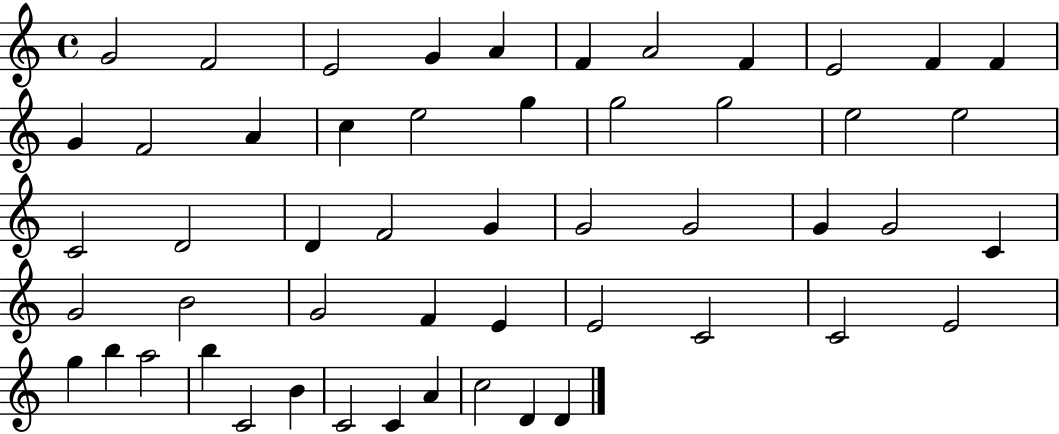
{
  \clef treble
  \time 4/4
  \defaultTimeSignature
  \key c \major
  g'2 f'2 | e'2 g'4 a'4 | f'4 a'2 f'4 | e'2 f'4 f'4 | \break g'4 f'2 a'4 | c''4 e''2 g''4 | g''2 g''2 | e''2 e''2 | \break c'2 d'2 | d'4 f'2 g'4 | g'2 g'2 | g'4 g'2 c'4 | \break g'2 b'2 | g'2 f'4 e'4 | e'2 c'2 | c'2 e'2 | \break g''4 b''4 a''2 | b''4 c'2 b'4 | c'2 c'4 a'4 | c''2 d'4 d'4 | \break \bar "|."
}